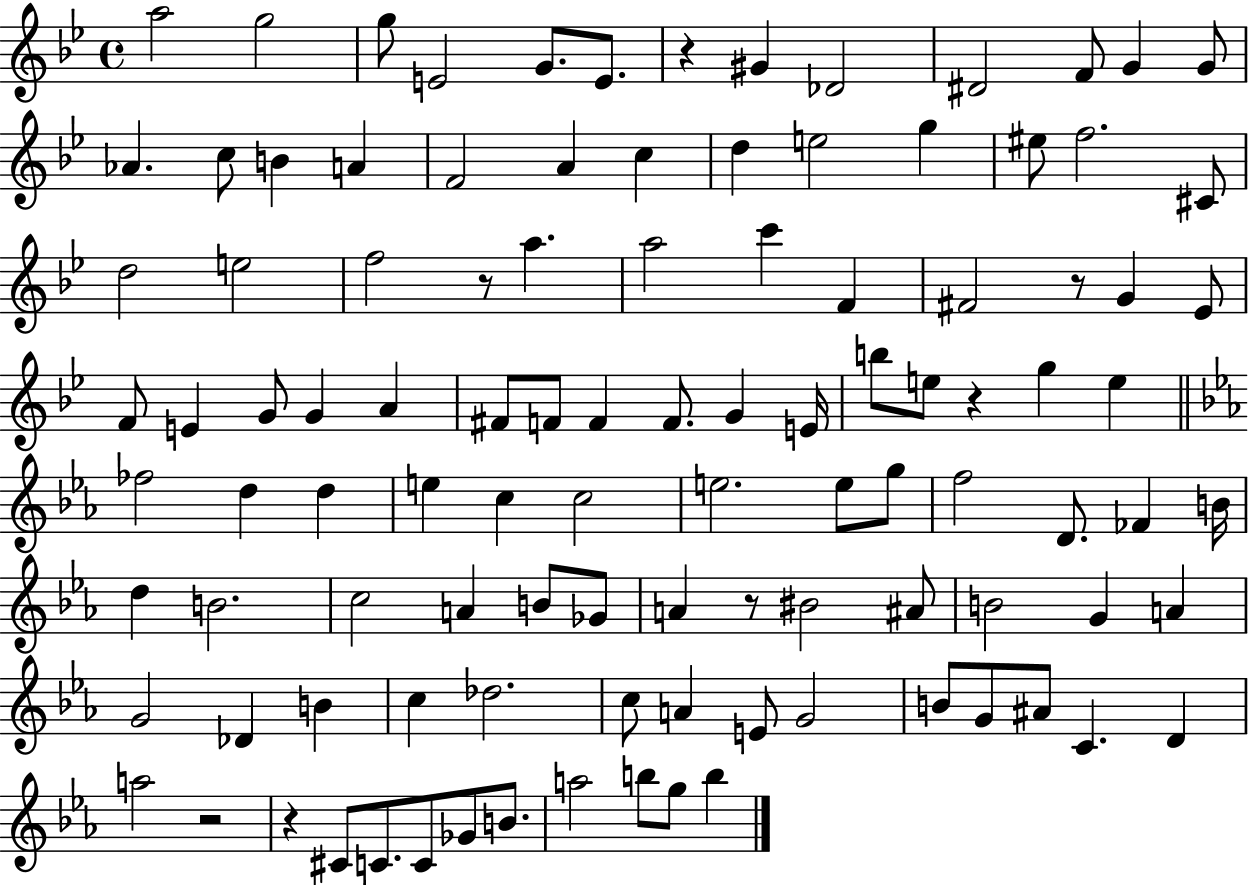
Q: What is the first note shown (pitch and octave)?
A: A5